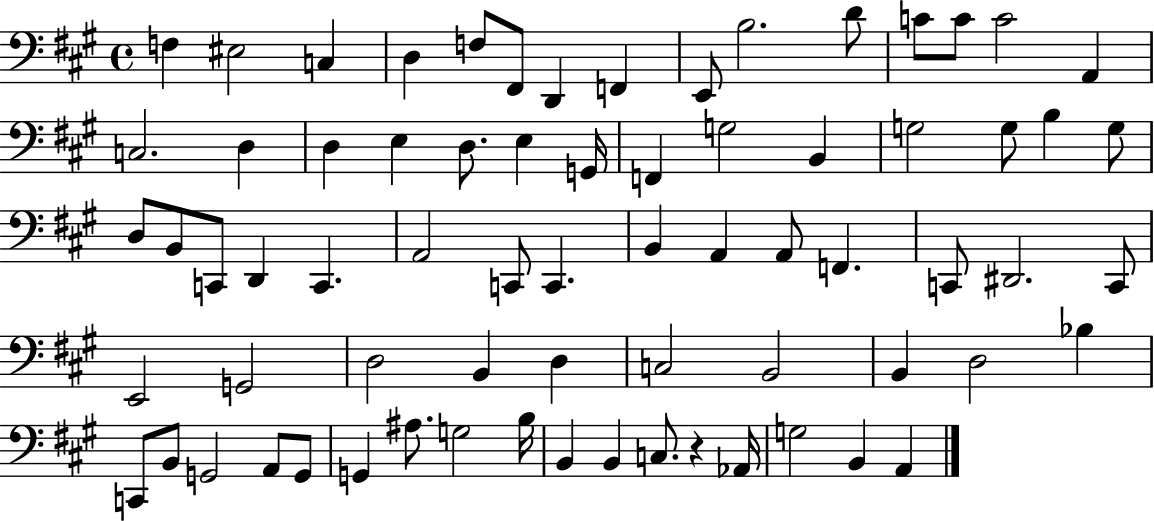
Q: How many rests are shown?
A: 1